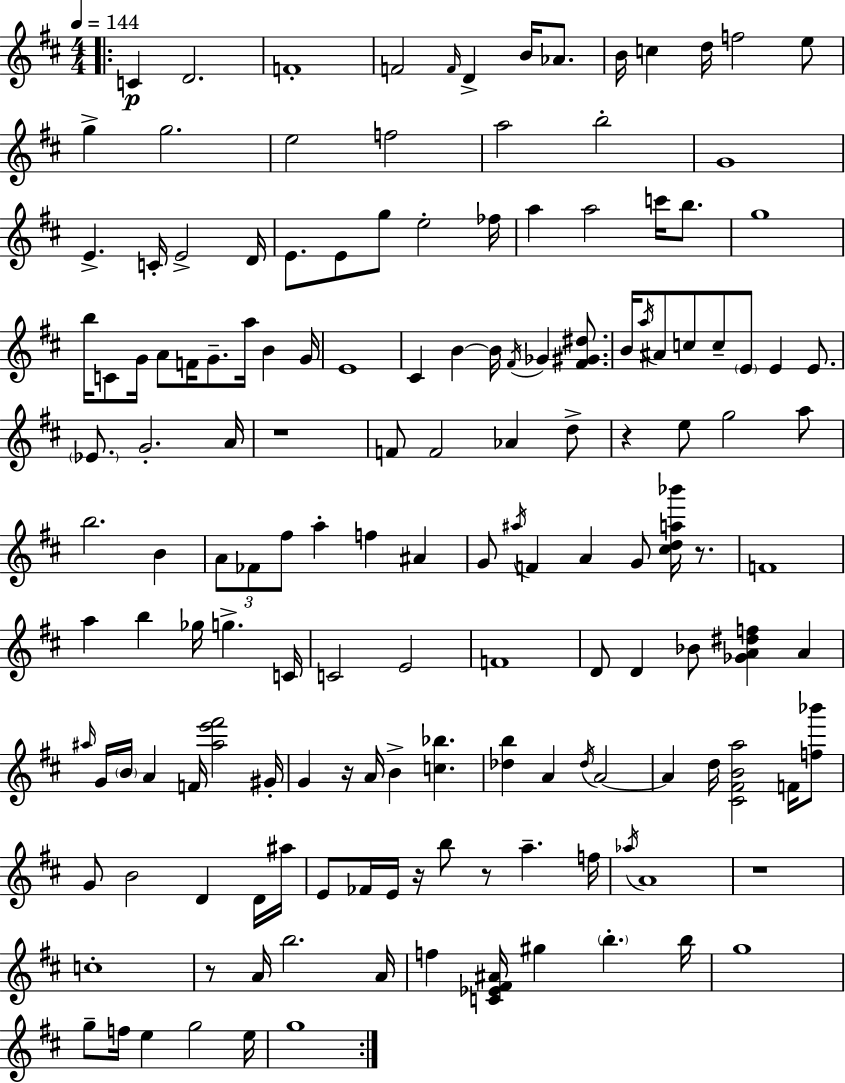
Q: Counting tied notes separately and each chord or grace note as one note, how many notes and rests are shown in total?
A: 153